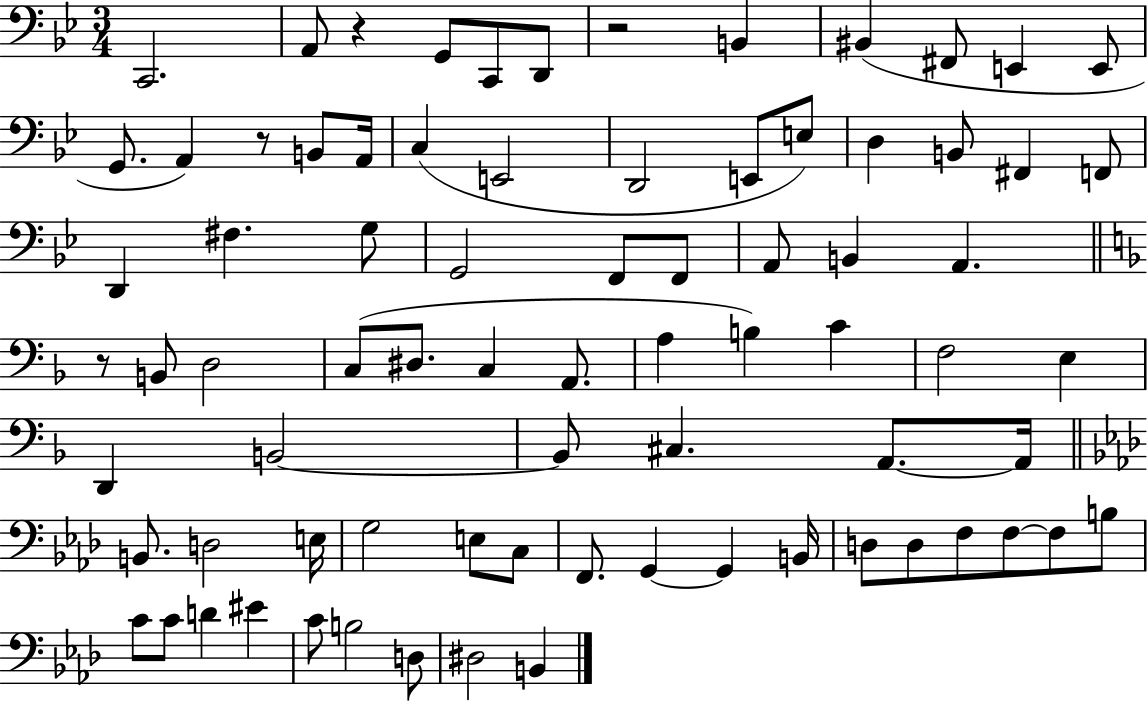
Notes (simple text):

C2/h. A2/e R/q G2/e C2/e D2/e R/h B2/q B#2/q F#2/e E2/q E2/e G2/e. A2/q R/e B2/e A2/s C3/q E2/h D2/h E2/e E3/e D3/q B2/e F#2/q F2/e D2/q F#3/q. G3/e G2/h F2/e F2/e A2/e B2/q A2/q. R/e B2/e D3/h C3/e D#3/e. C3/q A2/e. A3/q B3/q C4/q F3/h E3/q D2/q B2/h B2/e C#3/q. A2/e. A2/s B2/e. D3/h E3/s G3/h E3/e C3/e F2/e. G2/q G2/q B2/s D3/e D3/e F3/e F3/e F3/e B3/e C4/e C4/e D4/q E#4/q C4/e B3/h D3/e D#3/h B2/q